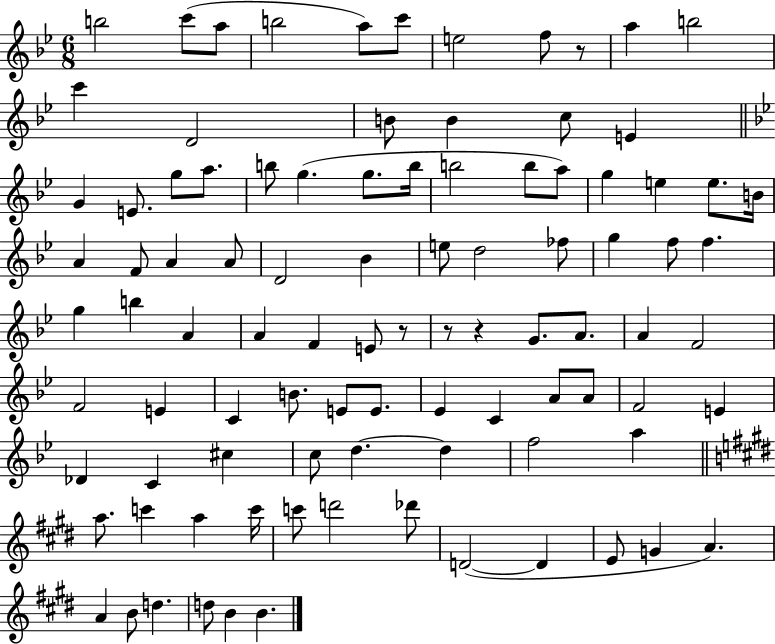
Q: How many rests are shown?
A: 4